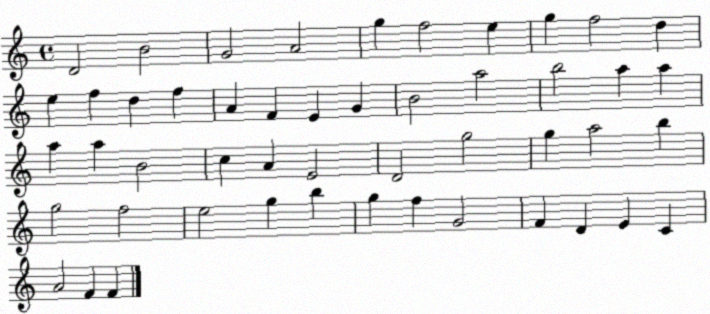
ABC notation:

X:1
T:
M:C
L:1/8
K:C
D4 B4 | G4 A4 | g2 f4 e2 | g2 f4 d2 |
e2 f2 d2 f2 | A2 F2 E2 G2 | B4 a4 | b4 a2 a2 |
a2 a2 B4 | c2 A2 E4 | D4 g4 | g2 a4 b2 |
g4 f4 | e4 g2 b2 | g2 f2 G4 | F2 D2 E2 C2 |
A4 F2 F2 |]